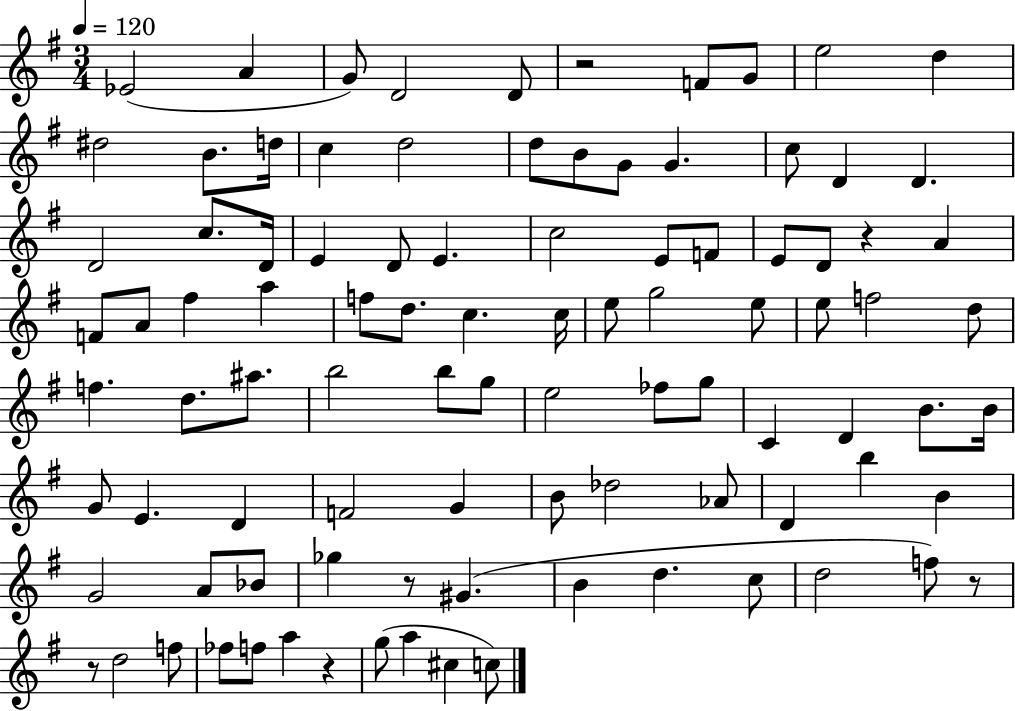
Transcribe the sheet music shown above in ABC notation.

X:1
T:
M:3/4
L:1/8
Q:1/4=120
K:G
(_E4 A2 | G) D4 D | z4 =F G | e4 d2 |
^d4 B3/2 =d/2 | c2 d4 | d B G G3 | c D2 D3 |
D4 c3/2 D/2 | E2 D E3 | c4 E =F | E D z2 A2 |
=F A ^f2 a2 | =f d3/2 c3 c/2 | e g4 e | e =f4 d |
=f3 d3/2 ^a3/2 | b4 b g | e4 _f g | C2 D2 B3/2 B/2 |
G E3 D2 | =F4 G2 | B _d4 _A | D2 b2 B2 |
G4 A _B | _g2 z (^G3 | B2 d3 c | d4 =f) z |
z d4 =f | _f =f a2 z2 | (g a2 ^c2 =c) |]